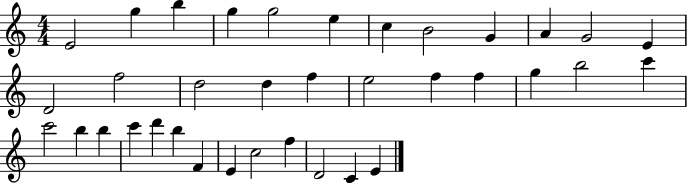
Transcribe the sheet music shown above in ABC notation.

X:1
T:
M:4/4
L:1/8
K:C
E4 g2 b2 | g2 g4 e2 | c2 B4 G2 | A2 G4 E2 |
D4 f4 | d4 d2 f2 | e4 f2 f2 | g2 b4 c'2 |
c'4 b2 b2 | c'2 d'2 b2 F2 | E2 c4 f2 | D4 C2 E2 |]